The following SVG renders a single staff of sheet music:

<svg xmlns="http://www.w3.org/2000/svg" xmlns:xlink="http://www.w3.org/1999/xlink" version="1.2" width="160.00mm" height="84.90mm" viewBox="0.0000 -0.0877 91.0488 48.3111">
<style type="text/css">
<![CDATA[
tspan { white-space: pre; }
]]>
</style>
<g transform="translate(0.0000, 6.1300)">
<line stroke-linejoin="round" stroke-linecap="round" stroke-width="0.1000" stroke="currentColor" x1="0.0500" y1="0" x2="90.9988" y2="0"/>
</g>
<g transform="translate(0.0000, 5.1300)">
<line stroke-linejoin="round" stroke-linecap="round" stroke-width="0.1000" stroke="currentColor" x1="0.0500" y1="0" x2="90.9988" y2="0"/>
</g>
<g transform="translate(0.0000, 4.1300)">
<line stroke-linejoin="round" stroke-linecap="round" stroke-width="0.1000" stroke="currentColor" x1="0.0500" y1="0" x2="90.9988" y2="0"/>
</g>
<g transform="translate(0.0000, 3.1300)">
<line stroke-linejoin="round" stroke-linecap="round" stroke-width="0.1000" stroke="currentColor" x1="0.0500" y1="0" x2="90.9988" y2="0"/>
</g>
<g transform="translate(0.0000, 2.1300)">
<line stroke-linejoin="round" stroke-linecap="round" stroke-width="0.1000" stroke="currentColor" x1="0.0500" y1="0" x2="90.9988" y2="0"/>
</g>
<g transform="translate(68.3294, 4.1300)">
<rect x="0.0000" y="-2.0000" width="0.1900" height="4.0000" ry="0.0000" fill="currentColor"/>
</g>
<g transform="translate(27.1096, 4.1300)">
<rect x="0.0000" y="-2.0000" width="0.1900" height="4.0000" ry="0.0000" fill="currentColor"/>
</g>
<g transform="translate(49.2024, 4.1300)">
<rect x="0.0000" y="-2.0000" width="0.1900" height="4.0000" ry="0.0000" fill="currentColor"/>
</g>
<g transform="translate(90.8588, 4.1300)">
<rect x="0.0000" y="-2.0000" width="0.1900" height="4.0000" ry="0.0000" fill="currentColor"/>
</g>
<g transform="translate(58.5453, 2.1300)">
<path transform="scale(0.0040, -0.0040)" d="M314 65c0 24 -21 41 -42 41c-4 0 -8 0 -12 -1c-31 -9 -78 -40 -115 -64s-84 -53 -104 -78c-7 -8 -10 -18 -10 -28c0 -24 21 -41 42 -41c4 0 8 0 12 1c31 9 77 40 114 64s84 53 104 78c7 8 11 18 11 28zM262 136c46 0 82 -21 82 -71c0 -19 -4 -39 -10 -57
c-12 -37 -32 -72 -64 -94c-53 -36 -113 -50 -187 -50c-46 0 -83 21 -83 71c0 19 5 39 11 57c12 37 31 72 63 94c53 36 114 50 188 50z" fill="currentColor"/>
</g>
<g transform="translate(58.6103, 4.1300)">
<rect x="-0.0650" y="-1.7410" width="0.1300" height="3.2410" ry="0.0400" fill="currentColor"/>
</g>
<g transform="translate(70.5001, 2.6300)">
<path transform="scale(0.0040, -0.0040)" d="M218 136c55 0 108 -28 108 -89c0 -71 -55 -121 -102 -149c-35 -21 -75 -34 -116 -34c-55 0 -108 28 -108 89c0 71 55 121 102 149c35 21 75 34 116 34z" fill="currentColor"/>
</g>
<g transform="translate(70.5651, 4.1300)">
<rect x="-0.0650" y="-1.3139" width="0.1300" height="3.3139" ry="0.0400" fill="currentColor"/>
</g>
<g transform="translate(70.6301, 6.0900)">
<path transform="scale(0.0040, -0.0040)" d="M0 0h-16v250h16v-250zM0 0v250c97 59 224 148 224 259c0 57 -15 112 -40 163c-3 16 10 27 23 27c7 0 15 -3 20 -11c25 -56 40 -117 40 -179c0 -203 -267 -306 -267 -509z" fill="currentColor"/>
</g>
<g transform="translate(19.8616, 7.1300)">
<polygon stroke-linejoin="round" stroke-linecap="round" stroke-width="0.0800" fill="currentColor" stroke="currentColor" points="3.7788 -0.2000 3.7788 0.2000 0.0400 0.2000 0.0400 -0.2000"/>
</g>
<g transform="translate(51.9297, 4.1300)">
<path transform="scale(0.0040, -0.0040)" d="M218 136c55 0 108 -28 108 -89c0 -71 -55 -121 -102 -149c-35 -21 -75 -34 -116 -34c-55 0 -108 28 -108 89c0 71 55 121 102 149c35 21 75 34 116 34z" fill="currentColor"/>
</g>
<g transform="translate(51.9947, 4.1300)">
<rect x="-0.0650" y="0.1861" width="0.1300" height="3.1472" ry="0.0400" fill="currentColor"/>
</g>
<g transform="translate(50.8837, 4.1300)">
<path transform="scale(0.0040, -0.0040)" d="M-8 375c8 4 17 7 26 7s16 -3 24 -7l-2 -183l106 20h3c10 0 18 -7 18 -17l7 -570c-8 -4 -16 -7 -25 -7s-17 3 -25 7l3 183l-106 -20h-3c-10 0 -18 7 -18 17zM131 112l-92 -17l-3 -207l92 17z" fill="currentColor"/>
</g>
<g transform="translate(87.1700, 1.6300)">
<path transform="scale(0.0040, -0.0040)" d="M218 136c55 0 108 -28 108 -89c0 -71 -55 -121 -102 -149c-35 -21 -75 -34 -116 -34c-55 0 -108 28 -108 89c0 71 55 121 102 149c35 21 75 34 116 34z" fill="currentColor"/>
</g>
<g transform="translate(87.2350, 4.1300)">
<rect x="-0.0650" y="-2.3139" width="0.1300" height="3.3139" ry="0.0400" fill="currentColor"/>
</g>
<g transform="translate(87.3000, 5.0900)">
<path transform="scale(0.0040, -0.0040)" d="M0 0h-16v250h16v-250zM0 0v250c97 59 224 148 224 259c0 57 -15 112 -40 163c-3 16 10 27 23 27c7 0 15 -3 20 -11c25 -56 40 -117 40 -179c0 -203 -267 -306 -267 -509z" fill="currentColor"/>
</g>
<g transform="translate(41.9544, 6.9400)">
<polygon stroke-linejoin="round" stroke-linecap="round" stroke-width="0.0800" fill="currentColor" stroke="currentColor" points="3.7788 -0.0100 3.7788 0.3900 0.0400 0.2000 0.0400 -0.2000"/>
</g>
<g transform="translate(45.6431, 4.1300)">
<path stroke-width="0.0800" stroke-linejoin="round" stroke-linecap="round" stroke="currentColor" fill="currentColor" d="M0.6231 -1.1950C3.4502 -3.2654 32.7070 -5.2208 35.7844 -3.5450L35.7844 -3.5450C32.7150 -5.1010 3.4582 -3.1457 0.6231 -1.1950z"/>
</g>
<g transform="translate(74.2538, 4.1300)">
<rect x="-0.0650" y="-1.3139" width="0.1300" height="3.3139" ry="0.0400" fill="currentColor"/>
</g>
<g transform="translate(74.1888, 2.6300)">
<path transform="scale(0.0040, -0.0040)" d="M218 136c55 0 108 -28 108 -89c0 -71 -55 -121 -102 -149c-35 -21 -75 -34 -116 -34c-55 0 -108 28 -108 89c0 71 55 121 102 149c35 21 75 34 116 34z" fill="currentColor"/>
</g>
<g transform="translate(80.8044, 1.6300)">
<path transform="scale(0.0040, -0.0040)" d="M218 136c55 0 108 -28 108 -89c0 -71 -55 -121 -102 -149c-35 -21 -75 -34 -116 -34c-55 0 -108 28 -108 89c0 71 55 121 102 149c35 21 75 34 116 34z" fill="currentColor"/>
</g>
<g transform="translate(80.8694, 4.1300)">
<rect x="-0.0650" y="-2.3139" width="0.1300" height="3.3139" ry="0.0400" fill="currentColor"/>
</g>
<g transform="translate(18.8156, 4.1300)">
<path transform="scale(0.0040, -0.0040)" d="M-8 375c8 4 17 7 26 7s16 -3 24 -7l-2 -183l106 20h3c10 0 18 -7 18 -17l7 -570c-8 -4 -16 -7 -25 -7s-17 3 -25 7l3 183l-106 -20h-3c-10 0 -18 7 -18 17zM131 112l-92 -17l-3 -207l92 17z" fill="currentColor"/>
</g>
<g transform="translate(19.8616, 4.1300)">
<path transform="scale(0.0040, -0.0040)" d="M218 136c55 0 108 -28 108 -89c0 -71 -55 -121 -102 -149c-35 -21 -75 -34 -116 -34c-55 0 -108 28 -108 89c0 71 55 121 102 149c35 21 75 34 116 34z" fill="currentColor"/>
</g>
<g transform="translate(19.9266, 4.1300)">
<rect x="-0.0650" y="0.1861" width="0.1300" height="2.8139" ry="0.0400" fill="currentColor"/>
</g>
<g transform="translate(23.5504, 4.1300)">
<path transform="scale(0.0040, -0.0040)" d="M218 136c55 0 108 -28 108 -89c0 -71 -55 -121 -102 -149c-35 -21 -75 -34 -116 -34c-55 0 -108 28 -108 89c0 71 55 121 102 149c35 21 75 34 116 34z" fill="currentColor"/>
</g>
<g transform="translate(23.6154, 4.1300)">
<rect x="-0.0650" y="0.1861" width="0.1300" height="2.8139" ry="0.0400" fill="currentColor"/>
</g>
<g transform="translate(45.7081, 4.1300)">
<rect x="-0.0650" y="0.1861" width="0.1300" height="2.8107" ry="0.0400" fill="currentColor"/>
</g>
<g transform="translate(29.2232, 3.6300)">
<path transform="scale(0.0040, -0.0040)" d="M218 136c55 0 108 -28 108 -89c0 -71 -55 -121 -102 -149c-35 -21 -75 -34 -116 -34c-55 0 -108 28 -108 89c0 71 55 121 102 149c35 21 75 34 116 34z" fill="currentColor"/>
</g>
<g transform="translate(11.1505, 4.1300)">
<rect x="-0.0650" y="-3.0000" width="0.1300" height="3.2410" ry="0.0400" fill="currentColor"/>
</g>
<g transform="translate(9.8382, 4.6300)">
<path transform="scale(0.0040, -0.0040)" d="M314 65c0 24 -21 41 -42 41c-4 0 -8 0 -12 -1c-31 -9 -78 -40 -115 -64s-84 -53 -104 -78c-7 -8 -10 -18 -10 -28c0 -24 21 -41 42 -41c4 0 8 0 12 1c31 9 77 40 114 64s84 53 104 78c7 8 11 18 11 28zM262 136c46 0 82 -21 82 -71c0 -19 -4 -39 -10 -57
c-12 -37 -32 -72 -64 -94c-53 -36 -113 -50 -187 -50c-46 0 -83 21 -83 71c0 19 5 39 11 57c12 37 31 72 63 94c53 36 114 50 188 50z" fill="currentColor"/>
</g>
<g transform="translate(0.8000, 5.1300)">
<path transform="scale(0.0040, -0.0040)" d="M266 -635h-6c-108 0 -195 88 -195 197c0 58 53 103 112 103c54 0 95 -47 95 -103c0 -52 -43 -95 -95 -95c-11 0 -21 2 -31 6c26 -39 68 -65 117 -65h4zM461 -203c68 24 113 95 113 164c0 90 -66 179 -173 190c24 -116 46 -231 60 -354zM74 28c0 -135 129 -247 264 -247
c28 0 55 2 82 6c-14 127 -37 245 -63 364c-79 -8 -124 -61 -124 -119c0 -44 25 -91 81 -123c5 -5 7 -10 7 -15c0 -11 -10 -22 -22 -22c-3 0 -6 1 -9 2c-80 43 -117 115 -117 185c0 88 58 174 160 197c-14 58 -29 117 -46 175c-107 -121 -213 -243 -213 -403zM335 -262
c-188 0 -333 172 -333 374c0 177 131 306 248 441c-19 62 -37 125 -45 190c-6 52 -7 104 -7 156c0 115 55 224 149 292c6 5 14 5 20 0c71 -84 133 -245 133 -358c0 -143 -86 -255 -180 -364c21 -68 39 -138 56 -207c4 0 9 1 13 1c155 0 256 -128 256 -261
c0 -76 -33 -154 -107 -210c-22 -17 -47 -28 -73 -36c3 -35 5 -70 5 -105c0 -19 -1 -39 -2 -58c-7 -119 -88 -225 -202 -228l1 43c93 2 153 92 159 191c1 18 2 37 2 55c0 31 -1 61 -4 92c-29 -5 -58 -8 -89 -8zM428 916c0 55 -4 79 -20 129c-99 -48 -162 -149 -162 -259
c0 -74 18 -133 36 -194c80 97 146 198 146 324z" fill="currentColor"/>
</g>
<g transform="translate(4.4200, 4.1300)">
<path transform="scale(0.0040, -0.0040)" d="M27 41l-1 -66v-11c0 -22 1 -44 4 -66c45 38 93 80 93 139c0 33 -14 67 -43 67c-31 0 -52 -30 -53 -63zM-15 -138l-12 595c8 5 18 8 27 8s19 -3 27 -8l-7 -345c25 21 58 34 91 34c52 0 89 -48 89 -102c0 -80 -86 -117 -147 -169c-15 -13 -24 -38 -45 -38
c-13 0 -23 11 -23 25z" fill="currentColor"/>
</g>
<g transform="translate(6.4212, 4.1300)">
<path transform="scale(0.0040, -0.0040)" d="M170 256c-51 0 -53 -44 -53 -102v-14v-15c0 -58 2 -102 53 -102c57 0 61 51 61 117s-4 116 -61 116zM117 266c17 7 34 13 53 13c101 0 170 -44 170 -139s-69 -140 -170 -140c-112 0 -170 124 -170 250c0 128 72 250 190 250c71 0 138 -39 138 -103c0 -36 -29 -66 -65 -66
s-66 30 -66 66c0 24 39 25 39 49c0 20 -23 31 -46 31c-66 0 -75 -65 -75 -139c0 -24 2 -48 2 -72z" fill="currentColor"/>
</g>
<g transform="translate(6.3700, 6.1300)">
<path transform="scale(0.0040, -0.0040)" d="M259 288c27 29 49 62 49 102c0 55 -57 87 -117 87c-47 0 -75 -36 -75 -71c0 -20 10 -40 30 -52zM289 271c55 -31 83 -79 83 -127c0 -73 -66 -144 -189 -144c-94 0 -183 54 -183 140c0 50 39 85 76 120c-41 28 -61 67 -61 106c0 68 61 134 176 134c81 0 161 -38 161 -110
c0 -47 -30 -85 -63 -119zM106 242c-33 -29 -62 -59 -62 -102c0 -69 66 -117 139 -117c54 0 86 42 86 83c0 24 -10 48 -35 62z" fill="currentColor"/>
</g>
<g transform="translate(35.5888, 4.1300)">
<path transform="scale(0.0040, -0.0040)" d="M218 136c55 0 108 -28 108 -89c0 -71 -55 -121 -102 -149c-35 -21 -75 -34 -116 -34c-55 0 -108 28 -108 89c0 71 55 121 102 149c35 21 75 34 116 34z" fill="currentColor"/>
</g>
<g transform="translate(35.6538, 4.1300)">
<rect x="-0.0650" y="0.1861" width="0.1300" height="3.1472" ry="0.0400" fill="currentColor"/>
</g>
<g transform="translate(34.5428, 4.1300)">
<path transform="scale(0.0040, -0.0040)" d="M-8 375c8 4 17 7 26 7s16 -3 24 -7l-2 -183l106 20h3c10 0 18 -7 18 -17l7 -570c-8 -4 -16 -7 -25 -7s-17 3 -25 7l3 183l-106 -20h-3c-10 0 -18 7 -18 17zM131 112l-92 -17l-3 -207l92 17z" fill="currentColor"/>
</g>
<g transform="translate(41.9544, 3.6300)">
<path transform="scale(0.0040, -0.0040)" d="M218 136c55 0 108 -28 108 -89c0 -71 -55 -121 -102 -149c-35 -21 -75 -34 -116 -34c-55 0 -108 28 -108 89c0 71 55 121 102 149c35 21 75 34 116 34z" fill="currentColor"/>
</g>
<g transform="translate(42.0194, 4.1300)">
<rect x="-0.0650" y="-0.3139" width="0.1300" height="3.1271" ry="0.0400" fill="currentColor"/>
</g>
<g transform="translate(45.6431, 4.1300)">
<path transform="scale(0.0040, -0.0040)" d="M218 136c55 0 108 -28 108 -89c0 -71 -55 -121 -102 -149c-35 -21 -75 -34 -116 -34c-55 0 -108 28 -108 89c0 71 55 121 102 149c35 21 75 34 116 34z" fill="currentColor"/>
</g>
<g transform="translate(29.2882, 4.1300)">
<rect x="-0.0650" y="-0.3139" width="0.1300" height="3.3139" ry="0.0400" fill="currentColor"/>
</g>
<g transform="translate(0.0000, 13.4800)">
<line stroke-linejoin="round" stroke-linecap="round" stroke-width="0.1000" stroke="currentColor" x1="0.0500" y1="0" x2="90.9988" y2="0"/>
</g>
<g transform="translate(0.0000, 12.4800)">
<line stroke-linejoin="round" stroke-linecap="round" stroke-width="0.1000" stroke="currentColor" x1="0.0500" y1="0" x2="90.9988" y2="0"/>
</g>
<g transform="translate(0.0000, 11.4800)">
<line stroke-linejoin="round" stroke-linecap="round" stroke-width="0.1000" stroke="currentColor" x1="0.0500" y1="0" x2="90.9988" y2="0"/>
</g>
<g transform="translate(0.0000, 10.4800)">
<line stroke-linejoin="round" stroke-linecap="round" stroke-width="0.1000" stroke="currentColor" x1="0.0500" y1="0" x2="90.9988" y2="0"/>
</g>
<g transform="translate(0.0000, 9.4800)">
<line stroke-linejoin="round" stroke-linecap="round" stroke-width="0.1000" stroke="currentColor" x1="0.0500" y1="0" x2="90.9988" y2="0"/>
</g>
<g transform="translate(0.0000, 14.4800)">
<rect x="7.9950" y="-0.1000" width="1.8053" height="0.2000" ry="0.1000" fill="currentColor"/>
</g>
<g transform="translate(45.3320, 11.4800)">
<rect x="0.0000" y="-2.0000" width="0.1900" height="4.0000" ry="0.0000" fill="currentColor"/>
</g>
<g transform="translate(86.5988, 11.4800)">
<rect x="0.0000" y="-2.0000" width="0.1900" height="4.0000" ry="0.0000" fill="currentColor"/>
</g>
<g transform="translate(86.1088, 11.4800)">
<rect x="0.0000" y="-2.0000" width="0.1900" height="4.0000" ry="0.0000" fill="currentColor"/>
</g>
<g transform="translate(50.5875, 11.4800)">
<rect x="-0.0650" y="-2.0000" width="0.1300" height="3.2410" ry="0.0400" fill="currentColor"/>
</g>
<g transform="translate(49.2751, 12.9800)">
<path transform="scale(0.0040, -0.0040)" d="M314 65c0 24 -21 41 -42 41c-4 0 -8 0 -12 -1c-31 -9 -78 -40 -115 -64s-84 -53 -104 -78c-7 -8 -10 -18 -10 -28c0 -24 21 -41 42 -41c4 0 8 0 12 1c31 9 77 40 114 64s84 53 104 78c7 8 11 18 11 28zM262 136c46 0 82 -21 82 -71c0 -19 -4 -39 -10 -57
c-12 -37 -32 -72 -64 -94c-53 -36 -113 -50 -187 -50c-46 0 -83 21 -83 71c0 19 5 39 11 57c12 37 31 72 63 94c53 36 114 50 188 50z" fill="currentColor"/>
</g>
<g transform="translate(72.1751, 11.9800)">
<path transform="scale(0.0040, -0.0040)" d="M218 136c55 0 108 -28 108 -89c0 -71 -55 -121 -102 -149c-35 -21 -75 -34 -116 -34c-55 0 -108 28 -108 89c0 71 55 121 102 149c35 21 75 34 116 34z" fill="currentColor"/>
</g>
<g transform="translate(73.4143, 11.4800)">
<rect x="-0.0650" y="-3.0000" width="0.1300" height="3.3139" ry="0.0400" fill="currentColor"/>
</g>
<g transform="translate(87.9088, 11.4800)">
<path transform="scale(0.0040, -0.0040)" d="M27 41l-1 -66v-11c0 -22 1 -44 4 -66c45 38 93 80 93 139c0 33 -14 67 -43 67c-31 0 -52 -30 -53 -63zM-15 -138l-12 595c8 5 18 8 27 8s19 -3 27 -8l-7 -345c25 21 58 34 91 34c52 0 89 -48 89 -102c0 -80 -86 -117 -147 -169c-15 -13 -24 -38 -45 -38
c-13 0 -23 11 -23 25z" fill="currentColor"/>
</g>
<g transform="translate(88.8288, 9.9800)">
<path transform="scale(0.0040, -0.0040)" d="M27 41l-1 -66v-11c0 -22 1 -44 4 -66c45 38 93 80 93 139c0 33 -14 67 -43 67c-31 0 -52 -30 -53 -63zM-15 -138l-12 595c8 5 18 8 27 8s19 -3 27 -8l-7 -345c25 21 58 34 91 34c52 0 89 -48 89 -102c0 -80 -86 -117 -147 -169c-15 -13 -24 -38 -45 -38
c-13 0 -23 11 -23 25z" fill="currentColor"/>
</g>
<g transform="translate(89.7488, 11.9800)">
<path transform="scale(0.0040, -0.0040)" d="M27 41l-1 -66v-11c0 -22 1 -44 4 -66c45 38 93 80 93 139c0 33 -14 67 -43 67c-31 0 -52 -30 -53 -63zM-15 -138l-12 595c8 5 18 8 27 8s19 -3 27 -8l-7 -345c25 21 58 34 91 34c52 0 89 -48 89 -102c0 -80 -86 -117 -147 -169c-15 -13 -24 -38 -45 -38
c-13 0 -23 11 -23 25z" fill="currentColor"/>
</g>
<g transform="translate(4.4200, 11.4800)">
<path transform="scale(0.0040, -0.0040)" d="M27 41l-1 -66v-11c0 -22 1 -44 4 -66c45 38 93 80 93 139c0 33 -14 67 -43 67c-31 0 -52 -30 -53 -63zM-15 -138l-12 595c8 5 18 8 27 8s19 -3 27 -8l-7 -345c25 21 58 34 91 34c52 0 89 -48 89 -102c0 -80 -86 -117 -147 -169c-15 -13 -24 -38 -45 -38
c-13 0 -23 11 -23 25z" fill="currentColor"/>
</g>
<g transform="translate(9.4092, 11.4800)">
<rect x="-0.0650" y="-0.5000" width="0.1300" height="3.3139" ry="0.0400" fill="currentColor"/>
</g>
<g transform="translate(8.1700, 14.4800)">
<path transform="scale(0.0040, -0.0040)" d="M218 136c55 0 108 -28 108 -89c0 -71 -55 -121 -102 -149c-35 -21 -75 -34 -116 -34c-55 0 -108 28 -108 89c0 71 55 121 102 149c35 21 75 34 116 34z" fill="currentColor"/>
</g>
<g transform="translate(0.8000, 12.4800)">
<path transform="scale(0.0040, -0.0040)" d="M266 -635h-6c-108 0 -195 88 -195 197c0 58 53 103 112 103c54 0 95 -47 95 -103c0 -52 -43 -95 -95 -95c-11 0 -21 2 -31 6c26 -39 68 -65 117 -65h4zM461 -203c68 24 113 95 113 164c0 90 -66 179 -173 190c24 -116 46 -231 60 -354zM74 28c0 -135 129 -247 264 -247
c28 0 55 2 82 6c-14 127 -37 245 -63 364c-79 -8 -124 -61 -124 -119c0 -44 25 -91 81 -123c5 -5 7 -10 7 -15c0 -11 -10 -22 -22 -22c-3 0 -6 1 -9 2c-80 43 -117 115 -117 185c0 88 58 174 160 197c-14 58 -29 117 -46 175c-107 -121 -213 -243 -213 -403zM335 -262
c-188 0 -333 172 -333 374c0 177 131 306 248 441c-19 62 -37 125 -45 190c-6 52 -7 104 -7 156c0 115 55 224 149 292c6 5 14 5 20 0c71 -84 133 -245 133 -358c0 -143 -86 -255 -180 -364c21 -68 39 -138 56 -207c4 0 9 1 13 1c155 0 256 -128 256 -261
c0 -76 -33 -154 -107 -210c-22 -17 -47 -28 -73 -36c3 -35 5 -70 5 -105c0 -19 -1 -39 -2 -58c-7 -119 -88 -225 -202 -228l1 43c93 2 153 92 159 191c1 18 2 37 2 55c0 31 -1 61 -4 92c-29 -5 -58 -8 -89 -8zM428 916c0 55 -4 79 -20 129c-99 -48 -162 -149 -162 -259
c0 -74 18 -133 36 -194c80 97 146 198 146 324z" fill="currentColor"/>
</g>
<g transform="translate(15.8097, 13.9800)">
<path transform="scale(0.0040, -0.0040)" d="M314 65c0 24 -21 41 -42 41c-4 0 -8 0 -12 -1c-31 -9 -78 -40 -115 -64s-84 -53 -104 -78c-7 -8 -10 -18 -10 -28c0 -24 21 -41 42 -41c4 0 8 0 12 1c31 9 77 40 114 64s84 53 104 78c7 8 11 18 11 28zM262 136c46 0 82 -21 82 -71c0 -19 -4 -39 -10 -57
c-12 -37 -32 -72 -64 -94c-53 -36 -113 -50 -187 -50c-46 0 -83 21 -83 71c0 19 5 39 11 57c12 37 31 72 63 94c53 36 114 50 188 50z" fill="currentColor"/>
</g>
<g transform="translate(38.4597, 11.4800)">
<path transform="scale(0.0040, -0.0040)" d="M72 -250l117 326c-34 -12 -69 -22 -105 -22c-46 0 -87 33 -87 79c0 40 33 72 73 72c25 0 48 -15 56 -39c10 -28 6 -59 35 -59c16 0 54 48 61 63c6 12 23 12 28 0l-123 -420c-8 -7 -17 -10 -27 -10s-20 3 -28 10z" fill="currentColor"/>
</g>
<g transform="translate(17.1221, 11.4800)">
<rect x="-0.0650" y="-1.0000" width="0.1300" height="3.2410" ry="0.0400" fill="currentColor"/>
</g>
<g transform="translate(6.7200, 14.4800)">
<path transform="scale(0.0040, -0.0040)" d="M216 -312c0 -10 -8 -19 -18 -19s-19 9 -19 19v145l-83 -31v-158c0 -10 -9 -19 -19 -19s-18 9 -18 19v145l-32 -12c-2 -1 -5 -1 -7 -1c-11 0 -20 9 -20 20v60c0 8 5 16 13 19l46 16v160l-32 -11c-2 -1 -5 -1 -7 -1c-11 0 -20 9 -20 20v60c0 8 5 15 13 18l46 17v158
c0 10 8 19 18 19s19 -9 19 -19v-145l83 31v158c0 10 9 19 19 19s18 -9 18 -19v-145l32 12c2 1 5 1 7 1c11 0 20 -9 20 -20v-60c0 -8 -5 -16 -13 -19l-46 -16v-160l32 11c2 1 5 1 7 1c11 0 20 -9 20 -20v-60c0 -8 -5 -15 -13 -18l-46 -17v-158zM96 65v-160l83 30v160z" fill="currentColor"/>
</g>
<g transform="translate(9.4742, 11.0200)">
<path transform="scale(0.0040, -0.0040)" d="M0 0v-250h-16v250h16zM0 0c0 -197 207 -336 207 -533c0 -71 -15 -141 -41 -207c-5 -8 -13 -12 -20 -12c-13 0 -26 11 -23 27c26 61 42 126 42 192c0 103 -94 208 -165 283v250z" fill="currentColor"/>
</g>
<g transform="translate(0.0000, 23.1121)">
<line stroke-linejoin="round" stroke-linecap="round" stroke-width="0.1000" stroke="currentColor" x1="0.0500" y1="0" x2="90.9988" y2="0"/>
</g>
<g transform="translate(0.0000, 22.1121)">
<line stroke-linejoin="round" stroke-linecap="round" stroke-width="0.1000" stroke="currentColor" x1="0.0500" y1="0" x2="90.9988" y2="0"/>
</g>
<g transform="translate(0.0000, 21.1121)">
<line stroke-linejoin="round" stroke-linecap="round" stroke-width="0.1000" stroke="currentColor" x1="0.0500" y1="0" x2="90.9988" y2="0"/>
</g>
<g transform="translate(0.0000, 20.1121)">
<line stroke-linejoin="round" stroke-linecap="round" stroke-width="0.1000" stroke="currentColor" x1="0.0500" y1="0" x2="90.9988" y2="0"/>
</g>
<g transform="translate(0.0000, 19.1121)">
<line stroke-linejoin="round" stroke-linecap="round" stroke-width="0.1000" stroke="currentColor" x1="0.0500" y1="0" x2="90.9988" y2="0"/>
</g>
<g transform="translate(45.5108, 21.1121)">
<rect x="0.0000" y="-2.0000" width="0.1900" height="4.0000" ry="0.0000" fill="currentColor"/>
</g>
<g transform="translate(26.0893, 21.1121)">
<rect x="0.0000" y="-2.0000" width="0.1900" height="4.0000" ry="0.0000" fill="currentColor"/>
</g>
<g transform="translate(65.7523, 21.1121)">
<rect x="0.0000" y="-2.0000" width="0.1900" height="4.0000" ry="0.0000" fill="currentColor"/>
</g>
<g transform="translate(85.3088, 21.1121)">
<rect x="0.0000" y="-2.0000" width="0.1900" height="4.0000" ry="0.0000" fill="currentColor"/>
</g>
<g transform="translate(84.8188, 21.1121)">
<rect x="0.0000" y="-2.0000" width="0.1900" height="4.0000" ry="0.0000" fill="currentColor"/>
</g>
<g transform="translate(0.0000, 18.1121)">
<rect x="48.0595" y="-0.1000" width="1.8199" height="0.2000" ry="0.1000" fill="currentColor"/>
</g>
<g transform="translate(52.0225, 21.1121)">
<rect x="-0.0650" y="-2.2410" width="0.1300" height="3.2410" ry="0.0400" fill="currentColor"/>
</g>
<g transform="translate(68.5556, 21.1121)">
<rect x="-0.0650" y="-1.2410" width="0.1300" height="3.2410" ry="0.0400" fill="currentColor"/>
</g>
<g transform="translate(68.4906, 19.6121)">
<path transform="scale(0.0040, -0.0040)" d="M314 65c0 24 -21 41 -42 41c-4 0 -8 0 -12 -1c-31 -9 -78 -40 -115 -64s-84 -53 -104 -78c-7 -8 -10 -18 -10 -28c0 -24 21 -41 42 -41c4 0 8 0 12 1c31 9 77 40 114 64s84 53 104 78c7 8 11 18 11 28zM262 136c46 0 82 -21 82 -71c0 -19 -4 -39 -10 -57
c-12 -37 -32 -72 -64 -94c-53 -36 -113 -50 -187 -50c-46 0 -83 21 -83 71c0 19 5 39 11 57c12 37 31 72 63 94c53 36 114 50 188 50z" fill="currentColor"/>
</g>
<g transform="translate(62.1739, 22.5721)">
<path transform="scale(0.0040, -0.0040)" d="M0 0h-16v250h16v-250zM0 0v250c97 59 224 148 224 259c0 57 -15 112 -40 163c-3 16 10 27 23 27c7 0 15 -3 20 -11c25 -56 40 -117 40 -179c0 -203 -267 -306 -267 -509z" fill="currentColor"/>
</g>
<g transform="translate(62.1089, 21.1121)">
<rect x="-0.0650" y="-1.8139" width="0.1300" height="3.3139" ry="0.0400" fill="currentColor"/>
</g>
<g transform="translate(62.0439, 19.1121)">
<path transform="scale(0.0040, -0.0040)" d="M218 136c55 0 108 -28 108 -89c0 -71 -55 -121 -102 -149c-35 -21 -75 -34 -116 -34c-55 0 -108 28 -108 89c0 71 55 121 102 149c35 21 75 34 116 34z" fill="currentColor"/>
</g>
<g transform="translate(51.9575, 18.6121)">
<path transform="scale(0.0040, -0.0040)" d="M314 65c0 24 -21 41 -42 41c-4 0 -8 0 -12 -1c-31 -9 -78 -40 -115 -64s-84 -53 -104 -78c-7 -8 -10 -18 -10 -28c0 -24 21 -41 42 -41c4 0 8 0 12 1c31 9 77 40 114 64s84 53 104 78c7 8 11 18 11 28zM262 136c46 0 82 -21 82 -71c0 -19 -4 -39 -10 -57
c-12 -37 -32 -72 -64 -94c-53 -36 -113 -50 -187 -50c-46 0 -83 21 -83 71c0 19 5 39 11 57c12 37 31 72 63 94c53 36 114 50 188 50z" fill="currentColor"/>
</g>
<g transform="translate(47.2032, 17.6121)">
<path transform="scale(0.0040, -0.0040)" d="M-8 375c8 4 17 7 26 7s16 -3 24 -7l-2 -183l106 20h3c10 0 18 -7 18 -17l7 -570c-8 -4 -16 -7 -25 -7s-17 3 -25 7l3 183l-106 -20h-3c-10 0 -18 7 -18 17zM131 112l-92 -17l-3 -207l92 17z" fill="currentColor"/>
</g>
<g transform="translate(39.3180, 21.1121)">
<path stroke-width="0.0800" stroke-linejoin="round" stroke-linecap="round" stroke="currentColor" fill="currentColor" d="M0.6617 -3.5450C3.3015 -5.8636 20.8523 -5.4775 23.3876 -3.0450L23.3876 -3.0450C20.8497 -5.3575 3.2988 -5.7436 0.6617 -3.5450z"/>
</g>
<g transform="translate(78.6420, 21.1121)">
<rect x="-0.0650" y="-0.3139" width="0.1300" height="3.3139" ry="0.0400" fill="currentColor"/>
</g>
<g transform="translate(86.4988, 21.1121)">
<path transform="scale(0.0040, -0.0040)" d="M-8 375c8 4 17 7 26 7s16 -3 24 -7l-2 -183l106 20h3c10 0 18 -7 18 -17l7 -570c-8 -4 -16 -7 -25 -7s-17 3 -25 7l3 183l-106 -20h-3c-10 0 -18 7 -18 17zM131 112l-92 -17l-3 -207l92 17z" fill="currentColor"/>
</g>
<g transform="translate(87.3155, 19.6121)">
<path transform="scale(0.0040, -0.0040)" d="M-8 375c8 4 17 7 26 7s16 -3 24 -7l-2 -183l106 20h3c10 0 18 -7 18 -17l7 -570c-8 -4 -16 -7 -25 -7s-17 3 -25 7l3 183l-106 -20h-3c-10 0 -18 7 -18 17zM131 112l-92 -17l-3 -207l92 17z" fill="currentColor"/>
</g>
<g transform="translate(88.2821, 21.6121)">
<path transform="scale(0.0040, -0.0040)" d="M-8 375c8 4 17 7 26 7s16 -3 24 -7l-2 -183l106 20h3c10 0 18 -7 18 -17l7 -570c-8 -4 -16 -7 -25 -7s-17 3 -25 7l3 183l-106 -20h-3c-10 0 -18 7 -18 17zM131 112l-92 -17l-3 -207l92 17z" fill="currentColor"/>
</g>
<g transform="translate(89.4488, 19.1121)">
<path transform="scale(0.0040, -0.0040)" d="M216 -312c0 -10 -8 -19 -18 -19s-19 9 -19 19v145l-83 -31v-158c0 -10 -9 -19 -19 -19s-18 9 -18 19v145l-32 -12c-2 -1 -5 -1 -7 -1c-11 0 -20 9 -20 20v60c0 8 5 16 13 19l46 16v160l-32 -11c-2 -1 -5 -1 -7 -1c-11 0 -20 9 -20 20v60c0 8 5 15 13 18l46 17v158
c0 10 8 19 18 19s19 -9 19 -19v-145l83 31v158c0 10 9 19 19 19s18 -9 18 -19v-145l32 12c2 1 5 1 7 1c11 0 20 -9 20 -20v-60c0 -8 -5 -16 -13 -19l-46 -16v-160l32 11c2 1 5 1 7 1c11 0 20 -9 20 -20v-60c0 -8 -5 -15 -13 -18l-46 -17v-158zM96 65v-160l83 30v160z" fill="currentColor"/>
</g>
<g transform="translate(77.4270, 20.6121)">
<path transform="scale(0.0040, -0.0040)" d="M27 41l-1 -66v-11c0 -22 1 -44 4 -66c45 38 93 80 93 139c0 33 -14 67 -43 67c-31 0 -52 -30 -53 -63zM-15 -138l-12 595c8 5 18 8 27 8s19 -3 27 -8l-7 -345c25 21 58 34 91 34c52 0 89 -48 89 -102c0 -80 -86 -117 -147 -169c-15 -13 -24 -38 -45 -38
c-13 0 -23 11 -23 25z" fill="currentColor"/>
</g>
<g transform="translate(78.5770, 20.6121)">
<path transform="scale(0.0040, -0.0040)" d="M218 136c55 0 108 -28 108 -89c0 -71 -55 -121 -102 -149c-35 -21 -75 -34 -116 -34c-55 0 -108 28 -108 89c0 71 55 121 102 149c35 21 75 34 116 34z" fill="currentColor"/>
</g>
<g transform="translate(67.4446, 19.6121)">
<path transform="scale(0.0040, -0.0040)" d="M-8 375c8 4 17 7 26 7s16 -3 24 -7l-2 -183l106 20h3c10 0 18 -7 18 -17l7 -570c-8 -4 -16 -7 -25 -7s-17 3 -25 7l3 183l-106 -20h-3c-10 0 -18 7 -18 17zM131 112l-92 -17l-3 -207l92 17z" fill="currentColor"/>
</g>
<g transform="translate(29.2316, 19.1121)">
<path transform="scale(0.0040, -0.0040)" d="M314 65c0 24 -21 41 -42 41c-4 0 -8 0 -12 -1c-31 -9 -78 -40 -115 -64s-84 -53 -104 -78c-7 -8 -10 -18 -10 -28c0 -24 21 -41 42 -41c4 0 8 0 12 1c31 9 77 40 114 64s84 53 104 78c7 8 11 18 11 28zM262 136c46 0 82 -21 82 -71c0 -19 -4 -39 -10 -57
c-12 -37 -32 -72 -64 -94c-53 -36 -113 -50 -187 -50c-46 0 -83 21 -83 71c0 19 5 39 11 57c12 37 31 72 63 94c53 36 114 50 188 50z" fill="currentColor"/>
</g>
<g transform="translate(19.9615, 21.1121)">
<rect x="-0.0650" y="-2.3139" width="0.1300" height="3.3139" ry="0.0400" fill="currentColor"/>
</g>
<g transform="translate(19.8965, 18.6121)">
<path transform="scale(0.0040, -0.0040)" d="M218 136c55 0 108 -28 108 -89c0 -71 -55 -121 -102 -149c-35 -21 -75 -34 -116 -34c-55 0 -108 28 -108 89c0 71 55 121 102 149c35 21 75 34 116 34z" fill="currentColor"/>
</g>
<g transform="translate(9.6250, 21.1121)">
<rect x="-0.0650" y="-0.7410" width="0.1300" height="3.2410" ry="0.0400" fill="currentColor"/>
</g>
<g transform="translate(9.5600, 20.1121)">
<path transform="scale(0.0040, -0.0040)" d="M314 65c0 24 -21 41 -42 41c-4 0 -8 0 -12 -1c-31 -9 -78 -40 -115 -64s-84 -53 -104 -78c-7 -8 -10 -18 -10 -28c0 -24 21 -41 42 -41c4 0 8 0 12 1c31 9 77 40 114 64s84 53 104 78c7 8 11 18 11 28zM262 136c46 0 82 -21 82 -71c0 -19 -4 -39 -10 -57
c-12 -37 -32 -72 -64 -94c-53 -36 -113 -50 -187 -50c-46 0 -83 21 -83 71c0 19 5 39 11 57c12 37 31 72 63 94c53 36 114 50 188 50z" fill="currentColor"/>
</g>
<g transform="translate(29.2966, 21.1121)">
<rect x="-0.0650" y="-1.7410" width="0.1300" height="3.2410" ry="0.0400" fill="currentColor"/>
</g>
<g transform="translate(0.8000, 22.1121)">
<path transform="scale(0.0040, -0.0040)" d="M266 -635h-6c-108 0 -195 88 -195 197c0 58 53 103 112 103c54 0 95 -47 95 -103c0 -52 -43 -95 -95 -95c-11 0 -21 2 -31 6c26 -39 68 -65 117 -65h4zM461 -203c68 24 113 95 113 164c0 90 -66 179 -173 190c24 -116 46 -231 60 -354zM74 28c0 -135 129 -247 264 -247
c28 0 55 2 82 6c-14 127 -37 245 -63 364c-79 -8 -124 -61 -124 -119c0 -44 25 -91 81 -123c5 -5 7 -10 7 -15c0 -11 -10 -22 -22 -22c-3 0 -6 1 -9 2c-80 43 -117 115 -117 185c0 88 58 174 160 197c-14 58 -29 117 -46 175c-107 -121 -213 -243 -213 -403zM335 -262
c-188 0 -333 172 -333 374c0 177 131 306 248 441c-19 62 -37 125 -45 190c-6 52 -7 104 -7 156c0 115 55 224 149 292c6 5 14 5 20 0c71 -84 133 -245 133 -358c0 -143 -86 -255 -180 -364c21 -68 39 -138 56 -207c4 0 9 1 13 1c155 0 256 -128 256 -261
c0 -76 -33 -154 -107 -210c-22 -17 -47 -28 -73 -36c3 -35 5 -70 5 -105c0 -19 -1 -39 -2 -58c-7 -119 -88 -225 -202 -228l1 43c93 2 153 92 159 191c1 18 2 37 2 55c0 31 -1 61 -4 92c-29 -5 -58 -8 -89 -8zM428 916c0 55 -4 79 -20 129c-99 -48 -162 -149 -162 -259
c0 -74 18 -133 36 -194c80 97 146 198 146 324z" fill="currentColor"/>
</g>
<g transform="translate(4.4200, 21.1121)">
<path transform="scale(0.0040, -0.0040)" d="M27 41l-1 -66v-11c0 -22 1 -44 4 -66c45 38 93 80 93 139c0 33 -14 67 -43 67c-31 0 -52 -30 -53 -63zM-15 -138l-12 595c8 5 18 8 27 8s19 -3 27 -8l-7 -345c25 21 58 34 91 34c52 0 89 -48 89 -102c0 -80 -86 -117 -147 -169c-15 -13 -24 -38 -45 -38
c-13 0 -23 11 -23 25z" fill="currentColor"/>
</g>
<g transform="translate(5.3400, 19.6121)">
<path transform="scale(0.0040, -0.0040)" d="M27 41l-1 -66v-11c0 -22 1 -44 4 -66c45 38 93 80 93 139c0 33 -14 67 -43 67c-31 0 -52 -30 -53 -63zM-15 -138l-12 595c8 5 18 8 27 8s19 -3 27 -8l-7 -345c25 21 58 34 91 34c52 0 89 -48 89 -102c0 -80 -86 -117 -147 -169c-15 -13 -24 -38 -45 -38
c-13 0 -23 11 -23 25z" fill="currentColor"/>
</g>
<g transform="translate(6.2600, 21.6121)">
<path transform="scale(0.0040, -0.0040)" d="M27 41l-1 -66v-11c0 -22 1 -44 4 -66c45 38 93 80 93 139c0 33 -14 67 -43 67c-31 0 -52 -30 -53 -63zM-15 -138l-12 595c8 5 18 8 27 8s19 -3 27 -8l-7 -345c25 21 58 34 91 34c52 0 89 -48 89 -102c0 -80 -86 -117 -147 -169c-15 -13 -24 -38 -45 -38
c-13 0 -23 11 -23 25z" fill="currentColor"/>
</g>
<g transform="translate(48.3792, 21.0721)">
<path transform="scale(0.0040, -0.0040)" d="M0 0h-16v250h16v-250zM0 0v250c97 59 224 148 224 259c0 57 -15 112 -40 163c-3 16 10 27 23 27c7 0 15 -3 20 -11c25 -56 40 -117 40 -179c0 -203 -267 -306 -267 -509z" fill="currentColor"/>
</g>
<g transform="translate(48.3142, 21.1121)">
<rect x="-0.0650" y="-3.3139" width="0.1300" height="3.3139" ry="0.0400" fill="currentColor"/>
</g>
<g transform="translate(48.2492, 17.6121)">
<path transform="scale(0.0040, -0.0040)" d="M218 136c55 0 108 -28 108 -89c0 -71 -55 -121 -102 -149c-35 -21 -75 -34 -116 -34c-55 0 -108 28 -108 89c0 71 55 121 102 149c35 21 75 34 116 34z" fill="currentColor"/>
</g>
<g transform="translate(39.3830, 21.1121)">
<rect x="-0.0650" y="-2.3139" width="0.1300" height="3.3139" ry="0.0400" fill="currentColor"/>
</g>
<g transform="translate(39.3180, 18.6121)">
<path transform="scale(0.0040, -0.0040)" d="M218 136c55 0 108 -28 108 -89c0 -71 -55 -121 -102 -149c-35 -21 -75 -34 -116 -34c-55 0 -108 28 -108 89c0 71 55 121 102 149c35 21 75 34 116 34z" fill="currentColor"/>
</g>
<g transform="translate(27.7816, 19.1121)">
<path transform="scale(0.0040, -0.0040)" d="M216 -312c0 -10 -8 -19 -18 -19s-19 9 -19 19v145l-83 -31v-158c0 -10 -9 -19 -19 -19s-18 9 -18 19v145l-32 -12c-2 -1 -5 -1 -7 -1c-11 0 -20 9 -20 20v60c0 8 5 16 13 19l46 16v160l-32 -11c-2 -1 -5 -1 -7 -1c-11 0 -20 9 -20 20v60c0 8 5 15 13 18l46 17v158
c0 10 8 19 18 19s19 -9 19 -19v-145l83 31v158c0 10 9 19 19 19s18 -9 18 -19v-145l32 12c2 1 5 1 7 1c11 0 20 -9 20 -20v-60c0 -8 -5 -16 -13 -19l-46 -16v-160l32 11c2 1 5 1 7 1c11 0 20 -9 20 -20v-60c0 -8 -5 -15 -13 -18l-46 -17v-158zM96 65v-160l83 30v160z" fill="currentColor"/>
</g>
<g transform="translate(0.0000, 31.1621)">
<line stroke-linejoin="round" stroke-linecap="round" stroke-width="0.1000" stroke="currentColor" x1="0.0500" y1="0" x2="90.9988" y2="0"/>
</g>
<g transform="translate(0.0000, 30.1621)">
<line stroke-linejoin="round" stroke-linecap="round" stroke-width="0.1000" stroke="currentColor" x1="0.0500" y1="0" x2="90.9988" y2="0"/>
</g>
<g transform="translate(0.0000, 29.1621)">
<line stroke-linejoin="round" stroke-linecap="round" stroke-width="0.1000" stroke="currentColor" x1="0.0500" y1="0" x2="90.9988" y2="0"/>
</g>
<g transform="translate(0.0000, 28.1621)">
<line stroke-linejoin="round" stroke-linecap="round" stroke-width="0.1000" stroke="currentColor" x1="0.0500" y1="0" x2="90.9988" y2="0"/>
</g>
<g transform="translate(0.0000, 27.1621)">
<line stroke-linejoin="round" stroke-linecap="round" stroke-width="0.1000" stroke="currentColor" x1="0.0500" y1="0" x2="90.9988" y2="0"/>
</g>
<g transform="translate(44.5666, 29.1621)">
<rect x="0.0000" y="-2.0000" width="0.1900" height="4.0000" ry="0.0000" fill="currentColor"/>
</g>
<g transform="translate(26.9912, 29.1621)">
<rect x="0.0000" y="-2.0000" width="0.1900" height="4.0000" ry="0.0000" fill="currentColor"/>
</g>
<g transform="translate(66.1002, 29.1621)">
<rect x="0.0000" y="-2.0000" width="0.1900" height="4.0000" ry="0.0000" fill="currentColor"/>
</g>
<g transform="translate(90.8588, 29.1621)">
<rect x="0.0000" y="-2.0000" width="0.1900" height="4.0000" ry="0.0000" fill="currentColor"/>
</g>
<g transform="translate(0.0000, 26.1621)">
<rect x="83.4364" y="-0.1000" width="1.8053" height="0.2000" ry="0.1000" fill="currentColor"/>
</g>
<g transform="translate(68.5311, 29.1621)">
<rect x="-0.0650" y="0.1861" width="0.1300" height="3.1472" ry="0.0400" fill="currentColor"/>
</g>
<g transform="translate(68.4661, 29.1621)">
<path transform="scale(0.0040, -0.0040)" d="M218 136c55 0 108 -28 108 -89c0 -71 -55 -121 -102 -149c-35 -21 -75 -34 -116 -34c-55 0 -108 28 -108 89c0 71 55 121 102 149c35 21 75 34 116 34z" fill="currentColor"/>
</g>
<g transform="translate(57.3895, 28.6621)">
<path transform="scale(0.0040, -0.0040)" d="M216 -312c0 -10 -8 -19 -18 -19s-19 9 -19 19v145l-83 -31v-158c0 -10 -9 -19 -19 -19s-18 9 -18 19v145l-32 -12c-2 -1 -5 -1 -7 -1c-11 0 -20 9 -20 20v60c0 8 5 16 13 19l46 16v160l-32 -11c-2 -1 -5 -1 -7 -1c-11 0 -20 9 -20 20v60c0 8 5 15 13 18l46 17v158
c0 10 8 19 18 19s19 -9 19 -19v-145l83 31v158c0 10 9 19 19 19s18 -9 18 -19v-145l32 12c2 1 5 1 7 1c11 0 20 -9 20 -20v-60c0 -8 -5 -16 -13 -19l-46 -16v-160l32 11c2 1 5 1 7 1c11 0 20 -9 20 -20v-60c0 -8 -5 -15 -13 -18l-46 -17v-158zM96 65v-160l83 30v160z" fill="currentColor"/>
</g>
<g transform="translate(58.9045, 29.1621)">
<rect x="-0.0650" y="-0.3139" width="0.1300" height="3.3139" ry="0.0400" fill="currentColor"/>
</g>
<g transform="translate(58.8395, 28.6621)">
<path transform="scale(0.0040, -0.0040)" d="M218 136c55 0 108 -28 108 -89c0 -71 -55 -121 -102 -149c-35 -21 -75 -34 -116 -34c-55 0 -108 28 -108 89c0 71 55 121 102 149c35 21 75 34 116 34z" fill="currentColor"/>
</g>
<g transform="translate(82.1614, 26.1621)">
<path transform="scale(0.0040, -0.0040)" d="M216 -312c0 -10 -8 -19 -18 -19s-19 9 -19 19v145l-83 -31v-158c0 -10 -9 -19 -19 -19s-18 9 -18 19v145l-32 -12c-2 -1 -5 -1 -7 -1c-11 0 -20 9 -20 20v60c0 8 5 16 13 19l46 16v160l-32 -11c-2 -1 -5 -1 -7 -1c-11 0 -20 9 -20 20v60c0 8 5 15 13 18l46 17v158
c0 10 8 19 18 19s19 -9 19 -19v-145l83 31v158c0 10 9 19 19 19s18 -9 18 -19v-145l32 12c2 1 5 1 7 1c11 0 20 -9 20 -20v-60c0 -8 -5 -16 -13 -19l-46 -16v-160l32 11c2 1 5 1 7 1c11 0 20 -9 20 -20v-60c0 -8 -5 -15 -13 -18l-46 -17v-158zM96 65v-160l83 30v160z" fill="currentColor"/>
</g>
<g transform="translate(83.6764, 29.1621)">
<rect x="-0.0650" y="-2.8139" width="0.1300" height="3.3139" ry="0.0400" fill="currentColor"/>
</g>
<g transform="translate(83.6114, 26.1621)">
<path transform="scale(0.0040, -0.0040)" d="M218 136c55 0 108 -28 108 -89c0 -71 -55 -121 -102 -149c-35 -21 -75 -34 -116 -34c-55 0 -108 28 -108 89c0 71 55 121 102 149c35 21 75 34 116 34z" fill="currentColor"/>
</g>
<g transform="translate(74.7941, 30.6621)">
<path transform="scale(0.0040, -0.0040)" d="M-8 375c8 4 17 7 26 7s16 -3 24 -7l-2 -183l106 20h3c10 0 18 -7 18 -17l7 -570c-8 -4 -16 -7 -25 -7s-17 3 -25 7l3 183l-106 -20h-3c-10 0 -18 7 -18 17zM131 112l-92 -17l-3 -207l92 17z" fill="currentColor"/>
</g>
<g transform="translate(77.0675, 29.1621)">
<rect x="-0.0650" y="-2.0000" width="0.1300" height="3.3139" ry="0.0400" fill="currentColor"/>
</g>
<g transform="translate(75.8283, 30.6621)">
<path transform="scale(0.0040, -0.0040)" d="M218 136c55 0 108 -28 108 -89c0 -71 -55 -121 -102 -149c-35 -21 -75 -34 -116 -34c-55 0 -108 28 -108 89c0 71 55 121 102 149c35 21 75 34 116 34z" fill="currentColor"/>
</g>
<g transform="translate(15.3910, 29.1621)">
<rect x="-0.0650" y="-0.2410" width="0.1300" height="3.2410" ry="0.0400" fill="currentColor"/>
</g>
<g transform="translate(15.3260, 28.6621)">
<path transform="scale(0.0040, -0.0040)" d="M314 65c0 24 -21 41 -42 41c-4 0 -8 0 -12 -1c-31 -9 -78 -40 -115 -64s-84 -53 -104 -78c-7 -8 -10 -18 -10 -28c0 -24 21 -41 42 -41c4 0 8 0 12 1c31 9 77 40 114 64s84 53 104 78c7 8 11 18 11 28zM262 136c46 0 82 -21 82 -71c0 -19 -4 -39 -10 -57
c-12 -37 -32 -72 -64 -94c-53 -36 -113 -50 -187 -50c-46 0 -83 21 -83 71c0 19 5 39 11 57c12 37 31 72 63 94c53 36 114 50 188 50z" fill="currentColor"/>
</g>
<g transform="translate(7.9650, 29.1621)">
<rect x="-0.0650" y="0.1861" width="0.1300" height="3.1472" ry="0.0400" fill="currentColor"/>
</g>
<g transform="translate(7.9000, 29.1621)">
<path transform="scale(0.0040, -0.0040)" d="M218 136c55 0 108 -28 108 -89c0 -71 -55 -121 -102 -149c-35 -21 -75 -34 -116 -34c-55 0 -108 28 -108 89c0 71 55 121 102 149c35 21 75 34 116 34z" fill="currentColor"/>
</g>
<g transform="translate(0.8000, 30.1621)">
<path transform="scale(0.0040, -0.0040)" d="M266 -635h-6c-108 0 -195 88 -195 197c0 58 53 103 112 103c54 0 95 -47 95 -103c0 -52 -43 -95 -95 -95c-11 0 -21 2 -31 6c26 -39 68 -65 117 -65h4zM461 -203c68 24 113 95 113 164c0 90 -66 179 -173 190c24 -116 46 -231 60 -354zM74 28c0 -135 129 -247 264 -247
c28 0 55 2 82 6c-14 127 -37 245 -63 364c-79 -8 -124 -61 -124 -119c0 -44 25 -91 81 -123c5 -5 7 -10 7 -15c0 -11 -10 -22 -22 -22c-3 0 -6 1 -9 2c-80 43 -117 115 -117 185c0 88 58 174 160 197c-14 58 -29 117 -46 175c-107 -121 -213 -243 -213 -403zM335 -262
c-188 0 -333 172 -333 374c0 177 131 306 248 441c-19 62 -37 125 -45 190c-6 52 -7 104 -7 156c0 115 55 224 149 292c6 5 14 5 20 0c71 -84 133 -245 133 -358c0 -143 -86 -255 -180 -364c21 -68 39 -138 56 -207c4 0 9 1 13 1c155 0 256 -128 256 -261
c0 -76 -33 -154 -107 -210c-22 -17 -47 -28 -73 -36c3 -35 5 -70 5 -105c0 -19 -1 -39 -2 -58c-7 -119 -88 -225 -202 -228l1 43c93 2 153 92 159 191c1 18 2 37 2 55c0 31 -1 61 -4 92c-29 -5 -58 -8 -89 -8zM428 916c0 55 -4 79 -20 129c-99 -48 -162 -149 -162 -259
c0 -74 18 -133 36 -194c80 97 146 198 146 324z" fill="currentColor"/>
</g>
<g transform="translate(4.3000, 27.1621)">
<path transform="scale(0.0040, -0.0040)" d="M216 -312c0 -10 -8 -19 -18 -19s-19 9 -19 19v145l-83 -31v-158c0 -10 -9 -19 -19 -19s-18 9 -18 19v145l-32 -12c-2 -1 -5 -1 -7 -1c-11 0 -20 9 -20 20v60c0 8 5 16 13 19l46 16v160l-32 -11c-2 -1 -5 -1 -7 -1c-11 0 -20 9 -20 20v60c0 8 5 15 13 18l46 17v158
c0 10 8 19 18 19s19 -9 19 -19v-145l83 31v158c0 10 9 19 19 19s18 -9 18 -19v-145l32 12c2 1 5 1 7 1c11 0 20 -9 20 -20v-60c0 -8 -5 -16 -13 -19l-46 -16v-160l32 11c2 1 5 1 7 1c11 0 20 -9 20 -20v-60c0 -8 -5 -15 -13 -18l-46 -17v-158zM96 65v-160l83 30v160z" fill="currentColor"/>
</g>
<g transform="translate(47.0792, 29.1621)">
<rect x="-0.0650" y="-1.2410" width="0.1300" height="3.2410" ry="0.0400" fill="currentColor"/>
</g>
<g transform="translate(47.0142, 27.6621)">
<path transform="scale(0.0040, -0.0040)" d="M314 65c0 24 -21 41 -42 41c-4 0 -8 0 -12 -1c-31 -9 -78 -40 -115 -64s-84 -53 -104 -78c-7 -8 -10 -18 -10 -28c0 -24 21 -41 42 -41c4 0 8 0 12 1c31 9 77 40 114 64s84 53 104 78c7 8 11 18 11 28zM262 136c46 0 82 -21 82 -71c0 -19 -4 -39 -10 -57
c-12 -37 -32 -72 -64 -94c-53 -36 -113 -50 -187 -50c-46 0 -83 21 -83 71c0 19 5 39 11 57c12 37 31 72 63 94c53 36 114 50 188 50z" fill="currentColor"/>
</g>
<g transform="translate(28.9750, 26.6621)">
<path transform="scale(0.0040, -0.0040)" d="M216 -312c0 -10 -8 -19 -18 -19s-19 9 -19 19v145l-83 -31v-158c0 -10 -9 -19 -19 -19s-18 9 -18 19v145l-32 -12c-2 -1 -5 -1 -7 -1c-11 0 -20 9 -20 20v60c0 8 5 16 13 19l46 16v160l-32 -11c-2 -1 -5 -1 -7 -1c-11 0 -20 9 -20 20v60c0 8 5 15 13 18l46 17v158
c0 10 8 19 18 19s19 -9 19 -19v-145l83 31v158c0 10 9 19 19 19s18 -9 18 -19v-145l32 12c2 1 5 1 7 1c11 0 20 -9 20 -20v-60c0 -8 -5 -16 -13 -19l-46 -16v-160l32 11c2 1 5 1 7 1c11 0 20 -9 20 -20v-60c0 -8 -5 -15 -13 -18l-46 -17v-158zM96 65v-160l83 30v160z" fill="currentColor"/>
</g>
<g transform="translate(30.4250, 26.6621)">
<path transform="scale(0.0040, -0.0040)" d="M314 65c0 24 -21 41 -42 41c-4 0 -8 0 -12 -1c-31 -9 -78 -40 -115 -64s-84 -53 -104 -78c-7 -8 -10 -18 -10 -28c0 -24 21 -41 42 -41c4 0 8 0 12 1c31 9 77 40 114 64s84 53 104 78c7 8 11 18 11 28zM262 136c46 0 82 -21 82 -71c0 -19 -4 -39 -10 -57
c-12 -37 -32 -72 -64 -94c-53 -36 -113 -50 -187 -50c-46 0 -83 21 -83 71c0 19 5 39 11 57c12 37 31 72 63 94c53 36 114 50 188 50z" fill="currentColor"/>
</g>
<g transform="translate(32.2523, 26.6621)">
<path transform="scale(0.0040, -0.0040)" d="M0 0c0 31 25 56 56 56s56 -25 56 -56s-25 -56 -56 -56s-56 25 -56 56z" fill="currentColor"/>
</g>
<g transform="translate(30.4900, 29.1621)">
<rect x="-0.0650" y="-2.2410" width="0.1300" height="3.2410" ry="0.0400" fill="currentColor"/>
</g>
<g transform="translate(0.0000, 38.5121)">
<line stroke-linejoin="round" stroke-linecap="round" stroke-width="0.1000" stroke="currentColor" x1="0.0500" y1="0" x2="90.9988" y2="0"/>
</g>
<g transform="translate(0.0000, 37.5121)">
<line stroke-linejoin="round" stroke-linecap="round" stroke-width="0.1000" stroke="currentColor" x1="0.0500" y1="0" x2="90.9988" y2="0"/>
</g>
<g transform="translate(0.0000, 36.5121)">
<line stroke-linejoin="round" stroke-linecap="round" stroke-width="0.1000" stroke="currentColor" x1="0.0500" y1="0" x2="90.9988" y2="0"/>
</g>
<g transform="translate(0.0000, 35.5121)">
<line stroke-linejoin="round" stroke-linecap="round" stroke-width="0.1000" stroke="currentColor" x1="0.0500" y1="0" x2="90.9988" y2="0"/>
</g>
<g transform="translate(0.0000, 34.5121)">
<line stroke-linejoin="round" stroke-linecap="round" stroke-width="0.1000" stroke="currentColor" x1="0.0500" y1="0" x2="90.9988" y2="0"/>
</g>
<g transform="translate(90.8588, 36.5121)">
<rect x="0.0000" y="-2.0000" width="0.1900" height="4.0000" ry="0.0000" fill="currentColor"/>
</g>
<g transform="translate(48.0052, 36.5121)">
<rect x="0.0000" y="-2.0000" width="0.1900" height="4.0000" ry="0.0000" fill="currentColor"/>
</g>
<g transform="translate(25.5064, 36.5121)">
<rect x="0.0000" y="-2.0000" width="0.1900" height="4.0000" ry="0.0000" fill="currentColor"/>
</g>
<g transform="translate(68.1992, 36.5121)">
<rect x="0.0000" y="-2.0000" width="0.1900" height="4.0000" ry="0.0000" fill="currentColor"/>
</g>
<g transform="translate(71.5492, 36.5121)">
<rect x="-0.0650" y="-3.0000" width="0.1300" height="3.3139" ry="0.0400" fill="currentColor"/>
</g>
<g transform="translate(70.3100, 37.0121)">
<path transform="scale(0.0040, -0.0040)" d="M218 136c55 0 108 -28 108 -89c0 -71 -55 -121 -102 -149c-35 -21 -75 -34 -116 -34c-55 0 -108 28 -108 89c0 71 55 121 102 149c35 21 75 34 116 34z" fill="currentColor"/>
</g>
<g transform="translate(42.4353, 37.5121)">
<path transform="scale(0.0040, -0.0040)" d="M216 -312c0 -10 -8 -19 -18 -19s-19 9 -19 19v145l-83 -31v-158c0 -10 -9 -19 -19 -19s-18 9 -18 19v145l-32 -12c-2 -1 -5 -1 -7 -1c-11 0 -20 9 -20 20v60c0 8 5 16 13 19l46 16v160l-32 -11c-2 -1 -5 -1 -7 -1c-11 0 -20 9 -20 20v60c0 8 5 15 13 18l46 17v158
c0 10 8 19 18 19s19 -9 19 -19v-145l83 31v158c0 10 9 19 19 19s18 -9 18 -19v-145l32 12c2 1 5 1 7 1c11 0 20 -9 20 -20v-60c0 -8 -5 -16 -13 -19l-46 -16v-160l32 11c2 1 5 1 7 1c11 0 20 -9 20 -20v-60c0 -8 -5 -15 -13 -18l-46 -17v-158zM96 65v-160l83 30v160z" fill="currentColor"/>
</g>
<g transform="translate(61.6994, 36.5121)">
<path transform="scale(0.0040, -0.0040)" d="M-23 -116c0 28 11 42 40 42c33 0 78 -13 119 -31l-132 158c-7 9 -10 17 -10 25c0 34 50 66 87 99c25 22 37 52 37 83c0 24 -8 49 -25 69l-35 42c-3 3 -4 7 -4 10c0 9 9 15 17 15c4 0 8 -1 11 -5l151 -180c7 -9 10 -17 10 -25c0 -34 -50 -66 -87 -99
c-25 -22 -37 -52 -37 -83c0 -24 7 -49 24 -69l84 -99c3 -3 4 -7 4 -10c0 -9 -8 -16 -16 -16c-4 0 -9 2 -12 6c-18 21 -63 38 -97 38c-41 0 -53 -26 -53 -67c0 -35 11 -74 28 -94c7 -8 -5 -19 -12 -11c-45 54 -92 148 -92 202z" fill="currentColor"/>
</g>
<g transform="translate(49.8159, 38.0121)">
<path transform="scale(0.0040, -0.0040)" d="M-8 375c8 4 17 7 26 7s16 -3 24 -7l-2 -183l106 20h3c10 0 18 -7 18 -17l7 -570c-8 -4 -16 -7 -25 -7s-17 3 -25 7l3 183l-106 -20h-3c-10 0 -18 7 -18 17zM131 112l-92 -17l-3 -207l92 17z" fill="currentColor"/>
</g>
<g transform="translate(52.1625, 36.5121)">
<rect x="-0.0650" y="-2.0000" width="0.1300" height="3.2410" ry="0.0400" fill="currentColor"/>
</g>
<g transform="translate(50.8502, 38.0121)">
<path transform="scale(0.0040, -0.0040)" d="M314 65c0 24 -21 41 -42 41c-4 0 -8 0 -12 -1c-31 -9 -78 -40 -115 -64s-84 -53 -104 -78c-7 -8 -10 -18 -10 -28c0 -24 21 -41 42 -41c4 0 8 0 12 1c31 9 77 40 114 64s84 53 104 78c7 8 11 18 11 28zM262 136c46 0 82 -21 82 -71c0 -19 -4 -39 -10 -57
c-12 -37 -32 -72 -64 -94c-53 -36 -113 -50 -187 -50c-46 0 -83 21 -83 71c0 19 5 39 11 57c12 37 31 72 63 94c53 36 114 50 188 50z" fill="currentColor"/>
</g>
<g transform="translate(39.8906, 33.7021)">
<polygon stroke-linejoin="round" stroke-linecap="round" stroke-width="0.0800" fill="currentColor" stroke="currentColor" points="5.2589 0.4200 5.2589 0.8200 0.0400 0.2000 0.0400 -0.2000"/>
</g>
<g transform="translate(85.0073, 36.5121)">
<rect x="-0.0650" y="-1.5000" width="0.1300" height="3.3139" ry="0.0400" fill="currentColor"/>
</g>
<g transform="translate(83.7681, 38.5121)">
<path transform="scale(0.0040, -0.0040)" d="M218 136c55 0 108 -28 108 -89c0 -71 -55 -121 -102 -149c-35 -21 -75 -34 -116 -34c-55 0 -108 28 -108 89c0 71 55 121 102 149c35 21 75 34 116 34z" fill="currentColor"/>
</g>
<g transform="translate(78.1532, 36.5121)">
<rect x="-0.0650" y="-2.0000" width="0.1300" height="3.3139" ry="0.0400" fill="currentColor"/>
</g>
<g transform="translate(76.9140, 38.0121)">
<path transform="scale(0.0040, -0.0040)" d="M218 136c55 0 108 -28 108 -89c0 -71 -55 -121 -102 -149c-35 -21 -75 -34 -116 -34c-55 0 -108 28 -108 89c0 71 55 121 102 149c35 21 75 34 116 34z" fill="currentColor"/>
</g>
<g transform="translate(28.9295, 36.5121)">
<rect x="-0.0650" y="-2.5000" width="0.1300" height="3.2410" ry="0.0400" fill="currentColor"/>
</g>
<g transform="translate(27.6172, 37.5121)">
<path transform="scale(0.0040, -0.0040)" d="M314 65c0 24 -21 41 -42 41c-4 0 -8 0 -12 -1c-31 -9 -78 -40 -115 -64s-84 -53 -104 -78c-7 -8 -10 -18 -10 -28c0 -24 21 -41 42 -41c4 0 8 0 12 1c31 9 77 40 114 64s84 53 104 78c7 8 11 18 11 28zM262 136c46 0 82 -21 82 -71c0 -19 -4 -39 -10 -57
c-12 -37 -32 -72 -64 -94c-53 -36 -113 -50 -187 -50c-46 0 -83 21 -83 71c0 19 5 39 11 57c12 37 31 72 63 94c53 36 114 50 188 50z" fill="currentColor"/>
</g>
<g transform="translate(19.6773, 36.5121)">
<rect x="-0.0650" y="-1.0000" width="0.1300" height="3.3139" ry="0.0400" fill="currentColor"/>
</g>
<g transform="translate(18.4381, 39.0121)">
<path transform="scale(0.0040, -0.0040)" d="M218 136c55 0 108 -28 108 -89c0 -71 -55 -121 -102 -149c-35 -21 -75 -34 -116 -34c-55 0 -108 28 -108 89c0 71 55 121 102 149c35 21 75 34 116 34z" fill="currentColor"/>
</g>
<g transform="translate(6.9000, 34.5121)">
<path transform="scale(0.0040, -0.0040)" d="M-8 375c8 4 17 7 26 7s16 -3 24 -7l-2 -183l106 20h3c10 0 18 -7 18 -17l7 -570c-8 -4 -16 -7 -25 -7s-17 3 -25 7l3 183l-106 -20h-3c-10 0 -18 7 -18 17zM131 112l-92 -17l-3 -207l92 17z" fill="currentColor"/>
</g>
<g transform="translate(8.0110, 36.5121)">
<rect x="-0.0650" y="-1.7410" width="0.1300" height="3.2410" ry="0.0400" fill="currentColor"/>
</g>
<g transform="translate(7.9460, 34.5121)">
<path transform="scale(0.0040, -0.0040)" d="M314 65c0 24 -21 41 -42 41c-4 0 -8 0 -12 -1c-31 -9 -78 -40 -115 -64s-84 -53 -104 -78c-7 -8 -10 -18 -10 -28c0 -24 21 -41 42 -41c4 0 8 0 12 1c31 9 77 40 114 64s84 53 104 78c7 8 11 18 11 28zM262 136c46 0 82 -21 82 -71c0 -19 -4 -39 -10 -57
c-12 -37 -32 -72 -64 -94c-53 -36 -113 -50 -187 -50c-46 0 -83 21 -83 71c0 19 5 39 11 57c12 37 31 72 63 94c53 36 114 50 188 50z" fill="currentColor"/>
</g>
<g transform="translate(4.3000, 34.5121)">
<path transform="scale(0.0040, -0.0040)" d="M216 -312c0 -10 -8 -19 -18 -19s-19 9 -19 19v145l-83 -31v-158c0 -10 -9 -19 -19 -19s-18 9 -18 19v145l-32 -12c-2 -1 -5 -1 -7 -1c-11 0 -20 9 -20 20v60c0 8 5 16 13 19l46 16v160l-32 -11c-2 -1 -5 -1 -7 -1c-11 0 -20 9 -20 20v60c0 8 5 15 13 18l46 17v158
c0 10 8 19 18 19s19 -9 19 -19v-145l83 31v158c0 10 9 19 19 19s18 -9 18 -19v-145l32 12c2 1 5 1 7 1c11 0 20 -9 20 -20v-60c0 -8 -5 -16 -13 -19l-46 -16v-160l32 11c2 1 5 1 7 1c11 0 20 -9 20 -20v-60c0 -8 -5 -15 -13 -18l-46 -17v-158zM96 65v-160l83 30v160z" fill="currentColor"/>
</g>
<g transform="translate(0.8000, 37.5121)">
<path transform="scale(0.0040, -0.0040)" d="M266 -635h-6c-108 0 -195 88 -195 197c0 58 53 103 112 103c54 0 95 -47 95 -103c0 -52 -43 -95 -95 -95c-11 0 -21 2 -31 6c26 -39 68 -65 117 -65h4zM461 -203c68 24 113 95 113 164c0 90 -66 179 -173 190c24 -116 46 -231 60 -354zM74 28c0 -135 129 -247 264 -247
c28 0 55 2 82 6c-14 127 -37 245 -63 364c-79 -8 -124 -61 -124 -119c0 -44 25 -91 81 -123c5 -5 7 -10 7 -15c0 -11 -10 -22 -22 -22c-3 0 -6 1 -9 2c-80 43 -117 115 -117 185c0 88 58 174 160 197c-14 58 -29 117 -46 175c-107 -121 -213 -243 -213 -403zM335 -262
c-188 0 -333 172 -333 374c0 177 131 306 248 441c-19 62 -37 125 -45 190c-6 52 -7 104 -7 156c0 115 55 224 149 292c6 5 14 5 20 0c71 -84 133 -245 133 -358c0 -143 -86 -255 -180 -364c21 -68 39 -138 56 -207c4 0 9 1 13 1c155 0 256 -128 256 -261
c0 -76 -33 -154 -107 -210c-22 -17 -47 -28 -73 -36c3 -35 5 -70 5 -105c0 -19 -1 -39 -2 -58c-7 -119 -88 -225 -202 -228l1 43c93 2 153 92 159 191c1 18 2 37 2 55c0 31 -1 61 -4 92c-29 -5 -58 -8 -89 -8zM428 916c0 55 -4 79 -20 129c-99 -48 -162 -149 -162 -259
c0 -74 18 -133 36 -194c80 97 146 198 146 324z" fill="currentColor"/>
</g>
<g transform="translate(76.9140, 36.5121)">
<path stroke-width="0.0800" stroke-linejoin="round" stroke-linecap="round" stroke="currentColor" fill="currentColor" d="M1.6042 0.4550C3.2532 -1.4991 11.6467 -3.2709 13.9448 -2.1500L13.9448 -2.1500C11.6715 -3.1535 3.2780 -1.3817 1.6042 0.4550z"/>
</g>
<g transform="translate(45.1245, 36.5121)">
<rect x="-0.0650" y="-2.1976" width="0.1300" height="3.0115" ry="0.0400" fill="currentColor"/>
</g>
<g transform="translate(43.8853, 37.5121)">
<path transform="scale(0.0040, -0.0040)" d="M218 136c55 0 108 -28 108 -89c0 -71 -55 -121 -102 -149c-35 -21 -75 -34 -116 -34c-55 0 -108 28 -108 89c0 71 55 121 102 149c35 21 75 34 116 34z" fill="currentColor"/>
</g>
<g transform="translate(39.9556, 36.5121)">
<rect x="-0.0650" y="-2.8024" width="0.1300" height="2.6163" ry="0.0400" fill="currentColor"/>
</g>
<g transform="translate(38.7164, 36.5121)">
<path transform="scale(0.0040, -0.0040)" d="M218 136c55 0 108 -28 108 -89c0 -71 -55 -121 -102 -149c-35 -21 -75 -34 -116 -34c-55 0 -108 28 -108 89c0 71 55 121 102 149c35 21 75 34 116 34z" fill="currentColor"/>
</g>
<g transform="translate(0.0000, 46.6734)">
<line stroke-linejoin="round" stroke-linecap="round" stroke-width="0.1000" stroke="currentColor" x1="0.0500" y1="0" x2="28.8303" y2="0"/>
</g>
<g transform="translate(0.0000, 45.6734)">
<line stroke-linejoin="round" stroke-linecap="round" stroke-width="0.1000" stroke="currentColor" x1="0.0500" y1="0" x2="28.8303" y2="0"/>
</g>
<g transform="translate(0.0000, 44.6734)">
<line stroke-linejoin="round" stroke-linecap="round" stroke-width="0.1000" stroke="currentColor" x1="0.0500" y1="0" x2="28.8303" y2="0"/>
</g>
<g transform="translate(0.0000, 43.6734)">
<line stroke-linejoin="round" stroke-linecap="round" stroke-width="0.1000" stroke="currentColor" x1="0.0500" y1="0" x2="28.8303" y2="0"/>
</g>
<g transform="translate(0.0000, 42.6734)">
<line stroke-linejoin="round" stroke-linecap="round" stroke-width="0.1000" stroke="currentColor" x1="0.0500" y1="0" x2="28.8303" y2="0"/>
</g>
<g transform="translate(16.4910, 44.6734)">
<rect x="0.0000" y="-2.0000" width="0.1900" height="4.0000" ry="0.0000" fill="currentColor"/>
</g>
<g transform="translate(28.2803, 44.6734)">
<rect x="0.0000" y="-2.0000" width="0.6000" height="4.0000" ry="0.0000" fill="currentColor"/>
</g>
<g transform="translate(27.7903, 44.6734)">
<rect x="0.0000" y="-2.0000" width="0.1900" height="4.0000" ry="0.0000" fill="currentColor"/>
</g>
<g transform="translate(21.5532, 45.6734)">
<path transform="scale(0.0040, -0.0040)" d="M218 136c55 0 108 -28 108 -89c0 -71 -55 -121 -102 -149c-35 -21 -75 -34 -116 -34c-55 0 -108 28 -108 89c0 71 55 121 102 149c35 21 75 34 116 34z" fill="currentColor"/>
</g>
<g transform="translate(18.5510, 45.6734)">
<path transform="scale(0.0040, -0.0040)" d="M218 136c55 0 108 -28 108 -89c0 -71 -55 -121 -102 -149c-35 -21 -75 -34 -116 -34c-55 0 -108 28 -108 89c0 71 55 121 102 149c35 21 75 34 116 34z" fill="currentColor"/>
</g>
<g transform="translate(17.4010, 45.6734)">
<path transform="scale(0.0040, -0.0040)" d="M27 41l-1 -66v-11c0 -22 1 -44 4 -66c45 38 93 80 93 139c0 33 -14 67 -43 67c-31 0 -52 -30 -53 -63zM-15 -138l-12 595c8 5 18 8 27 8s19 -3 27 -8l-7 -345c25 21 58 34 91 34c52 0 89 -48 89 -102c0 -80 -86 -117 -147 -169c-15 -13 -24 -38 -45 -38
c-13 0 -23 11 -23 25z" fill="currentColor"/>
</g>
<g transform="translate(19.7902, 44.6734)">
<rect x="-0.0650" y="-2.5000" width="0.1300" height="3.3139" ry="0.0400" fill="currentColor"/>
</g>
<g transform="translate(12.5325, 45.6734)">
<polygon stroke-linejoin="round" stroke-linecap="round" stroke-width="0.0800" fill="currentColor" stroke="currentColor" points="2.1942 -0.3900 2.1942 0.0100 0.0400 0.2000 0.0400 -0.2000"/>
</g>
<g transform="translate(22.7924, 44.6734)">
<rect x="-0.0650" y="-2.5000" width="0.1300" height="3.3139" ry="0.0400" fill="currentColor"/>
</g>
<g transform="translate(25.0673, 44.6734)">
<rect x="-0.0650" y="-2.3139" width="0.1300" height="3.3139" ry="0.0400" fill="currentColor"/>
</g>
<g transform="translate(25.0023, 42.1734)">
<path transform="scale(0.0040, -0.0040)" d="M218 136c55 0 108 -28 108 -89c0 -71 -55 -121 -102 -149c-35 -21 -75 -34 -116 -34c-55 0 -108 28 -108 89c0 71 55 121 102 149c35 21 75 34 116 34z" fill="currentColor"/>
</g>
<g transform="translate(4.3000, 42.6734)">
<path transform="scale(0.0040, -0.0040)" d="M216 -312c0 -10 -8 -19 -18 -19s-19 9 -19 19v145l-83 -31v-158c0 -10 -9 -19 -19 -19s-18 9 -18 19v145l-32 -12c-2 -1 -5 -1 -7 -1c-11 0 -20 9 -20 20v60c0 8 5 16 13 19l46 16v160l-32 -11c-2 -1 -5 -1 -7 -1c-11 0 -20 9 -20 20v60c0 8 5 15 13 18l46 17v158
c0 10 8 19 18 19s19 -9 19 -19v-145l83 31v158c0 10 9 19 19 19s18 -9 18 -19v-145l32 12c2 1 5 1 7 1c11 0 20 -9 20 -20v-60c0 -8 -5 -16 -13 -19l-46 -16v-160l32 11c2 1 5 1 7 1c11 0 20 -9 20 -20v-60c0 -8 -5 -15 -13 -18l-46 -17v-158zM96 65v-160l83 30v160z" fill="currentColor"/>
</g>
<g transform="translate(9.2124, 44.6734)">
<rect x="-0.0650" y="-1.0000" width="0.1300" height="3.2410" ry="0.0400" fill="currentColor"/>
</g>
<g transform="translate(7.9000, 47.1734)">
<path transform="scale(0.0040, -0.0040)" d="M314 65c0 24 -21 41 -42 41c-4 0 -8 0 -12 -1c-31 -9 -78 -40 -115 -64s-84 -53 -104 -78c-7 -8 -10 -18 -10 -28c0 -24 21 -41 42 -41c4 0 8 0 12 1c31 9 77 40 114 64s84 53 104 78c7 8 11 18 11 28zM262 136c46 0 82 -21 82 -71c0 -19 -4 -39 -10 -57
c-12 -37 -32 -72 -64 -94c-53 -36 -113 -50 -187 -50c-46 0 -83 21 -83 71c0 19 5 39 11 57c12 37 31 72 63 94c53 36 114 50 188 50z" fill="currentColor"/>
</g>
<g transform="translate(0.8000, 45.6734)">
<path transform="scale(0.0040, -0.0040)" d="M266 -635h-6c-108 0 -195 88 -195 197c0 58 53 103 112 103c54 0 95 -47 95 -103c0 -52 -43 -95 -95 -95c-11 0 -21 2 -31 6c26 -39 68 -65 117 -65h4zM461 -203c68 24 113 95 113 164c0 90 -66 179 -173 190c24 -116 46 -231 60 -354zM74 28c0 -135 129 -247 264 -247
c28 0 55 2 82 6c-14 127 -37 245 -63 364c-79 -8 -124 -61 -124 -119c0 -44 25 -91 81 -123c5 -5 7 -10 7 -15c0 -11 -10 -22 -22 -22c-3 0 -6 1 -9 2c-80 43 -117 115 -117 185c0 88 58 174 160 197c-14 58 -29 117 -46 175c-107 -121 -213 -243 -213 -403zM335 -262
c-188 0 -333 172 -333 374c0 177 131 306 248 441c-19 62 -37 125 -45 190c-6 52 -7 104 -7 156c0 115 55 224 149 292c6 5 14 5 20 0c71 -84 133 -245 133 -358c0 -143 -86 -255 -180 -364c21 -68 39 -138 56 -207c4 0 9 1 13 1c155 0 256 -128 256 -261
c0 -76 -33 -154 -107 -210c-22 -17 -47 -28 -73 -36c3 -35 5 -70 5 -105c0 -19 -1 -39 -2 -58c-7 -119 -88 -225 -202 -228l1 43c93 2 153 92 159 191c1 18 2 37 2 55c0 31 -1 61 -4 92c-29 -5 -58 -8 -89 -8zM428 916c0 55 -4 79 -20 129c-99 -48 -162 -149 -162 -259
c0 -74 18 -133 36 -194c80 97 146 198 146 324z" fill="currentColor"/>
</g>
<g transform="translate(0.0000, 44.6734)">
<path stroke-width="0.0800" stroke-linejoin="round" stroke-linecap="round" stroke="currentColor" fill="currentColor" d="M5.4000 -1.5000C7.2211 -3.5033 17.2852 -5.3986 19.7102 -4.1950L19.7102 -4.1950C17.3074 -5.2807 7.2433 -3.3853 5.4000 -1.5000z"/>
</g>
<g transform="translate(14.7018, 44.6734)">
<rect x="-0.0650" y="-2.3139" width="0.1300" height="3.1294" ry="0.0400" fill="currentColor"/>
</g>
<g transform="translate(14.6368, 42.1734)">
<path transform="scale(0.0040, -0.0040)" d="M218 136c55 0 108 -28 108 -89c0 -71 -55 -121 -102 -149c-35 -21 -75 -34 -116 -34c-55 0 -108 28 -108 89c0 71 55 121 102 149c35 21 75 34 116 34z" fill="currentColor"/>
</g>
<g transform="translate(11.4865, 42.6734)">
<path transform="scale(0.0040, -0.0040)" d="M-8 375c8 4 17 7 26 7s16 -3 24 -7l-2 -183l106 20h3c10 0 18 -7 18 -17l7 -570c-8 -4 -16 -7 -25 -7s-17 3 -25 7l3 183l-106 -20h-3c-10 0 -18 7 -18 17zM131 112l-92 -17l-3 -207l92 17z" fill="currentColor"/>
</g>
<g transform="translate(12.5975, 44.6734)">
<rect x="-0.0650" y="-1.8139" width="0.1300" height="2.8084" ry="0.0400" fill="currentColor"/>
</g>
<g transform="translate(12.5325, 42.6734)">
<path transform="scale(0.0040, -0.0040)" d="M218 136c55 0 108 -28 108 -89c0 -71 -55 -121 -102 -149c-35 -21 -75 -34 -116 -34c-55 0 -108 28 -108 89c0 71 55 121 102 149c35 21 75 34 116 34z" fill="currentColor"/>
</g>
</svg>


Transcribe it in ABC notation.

X:1
T:
M:6/8
L:1/8
K:F
A4 =B =B | c2 =B2 c (=B | =B2 f4 | e e2 g2) g |
^C D4 z | F4 A2 ||
K:Eb
d4 g2 | ^f4 (g2 | =b g4 f) | =e4 _c2 ||
K:G
B2 c4 | ^g6 | e4 ^c2 | B2 =F2 ^a2 |
=f4 D2 | G4 B ^G | =F4 z2 | A2 (F2 E2 |
D4 =f g | _G2) _G2 =g2 |]